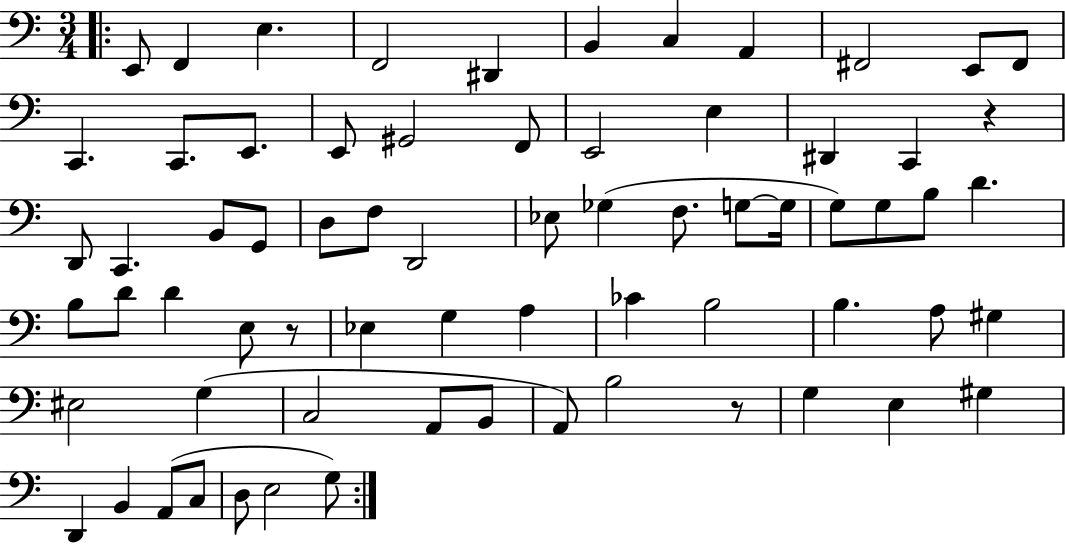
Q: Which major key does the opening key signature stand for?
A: C major